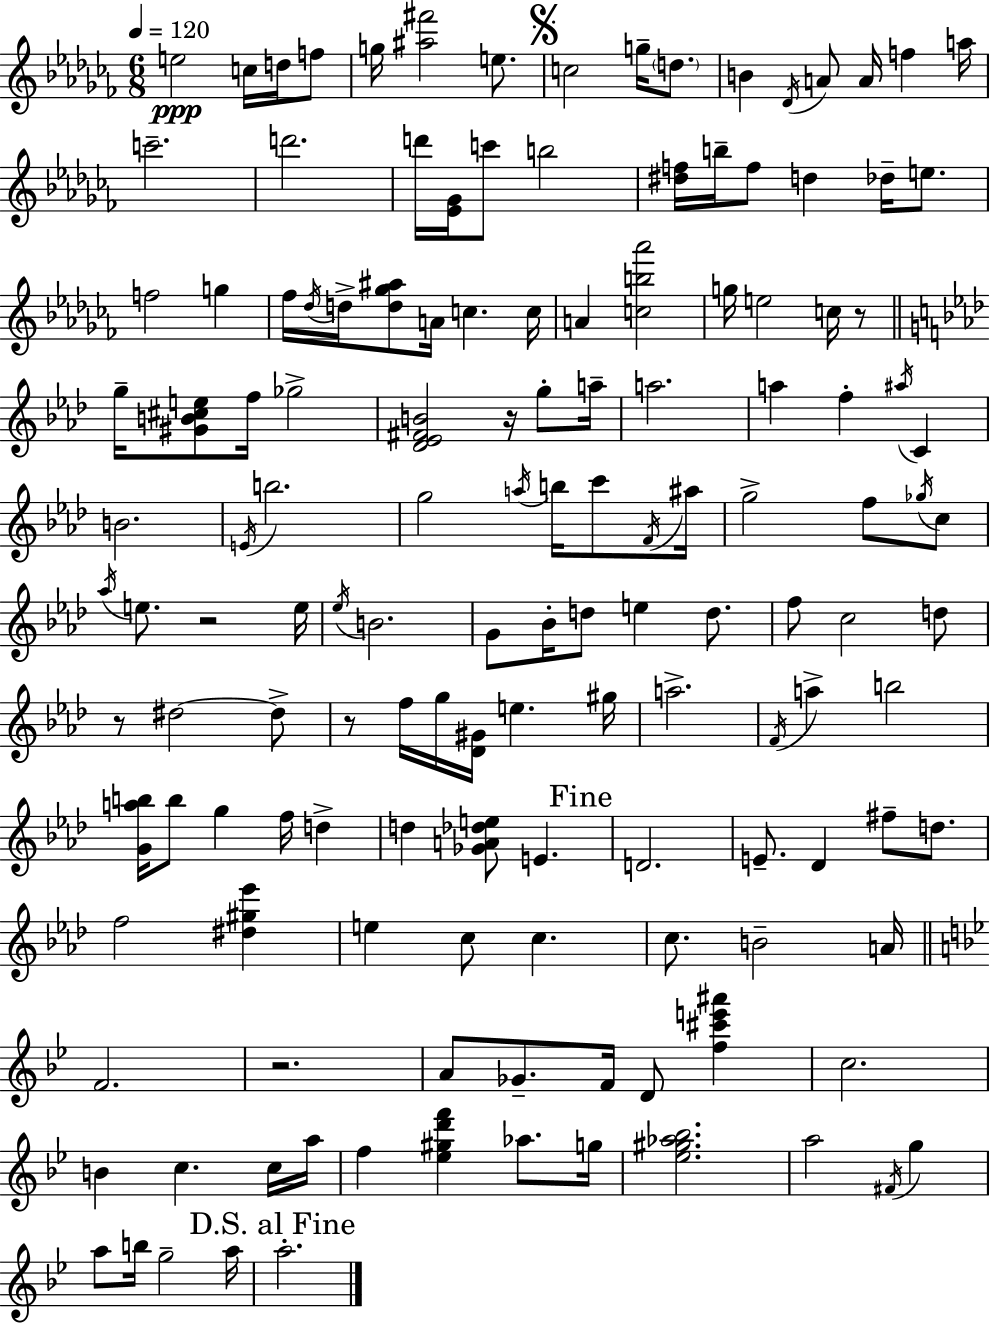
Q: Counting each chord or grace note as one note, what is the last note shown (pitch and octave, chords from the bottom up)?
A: A5